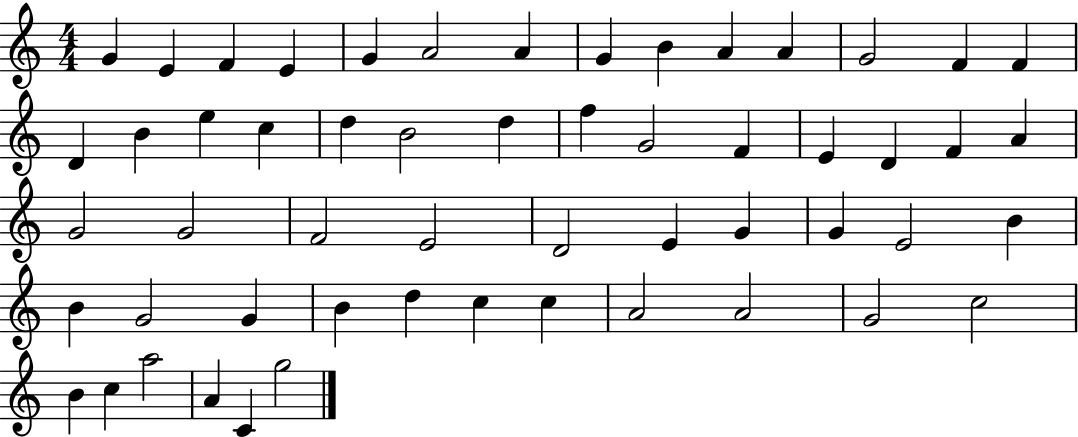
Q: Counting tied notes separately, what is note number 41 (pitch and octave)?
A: G4